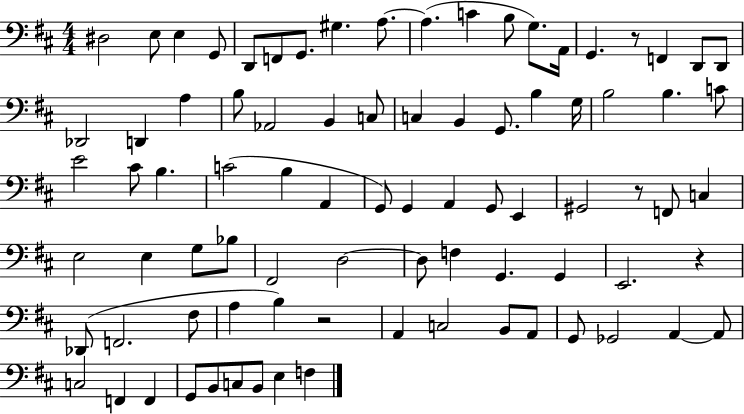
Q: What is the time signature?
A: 4/4